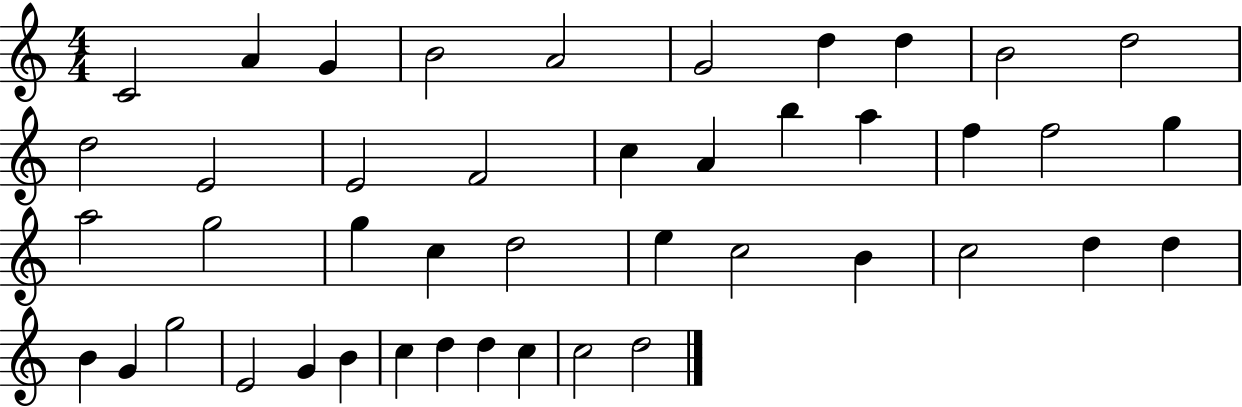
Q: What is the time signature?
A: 4/4